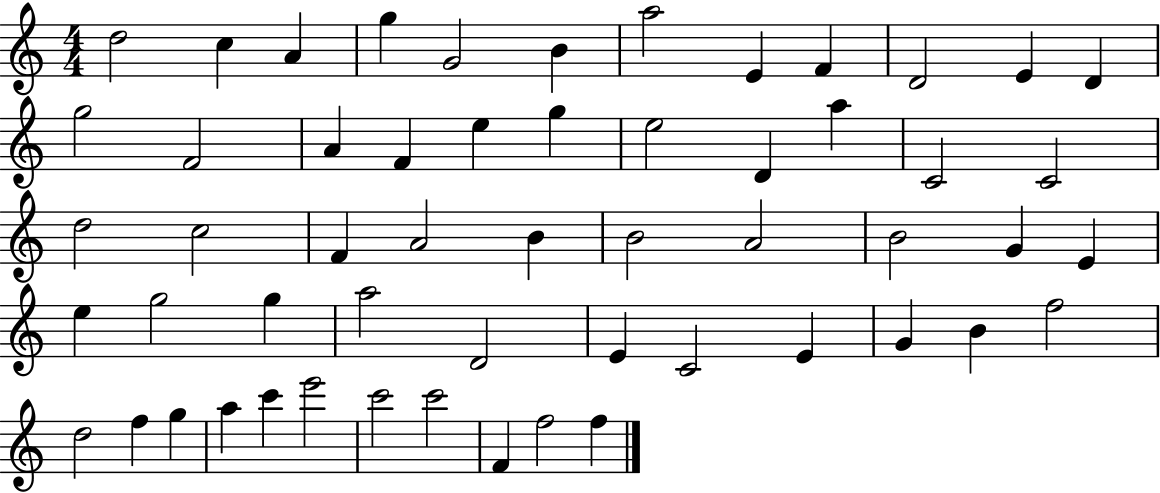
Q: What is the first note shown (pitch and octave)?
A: D5